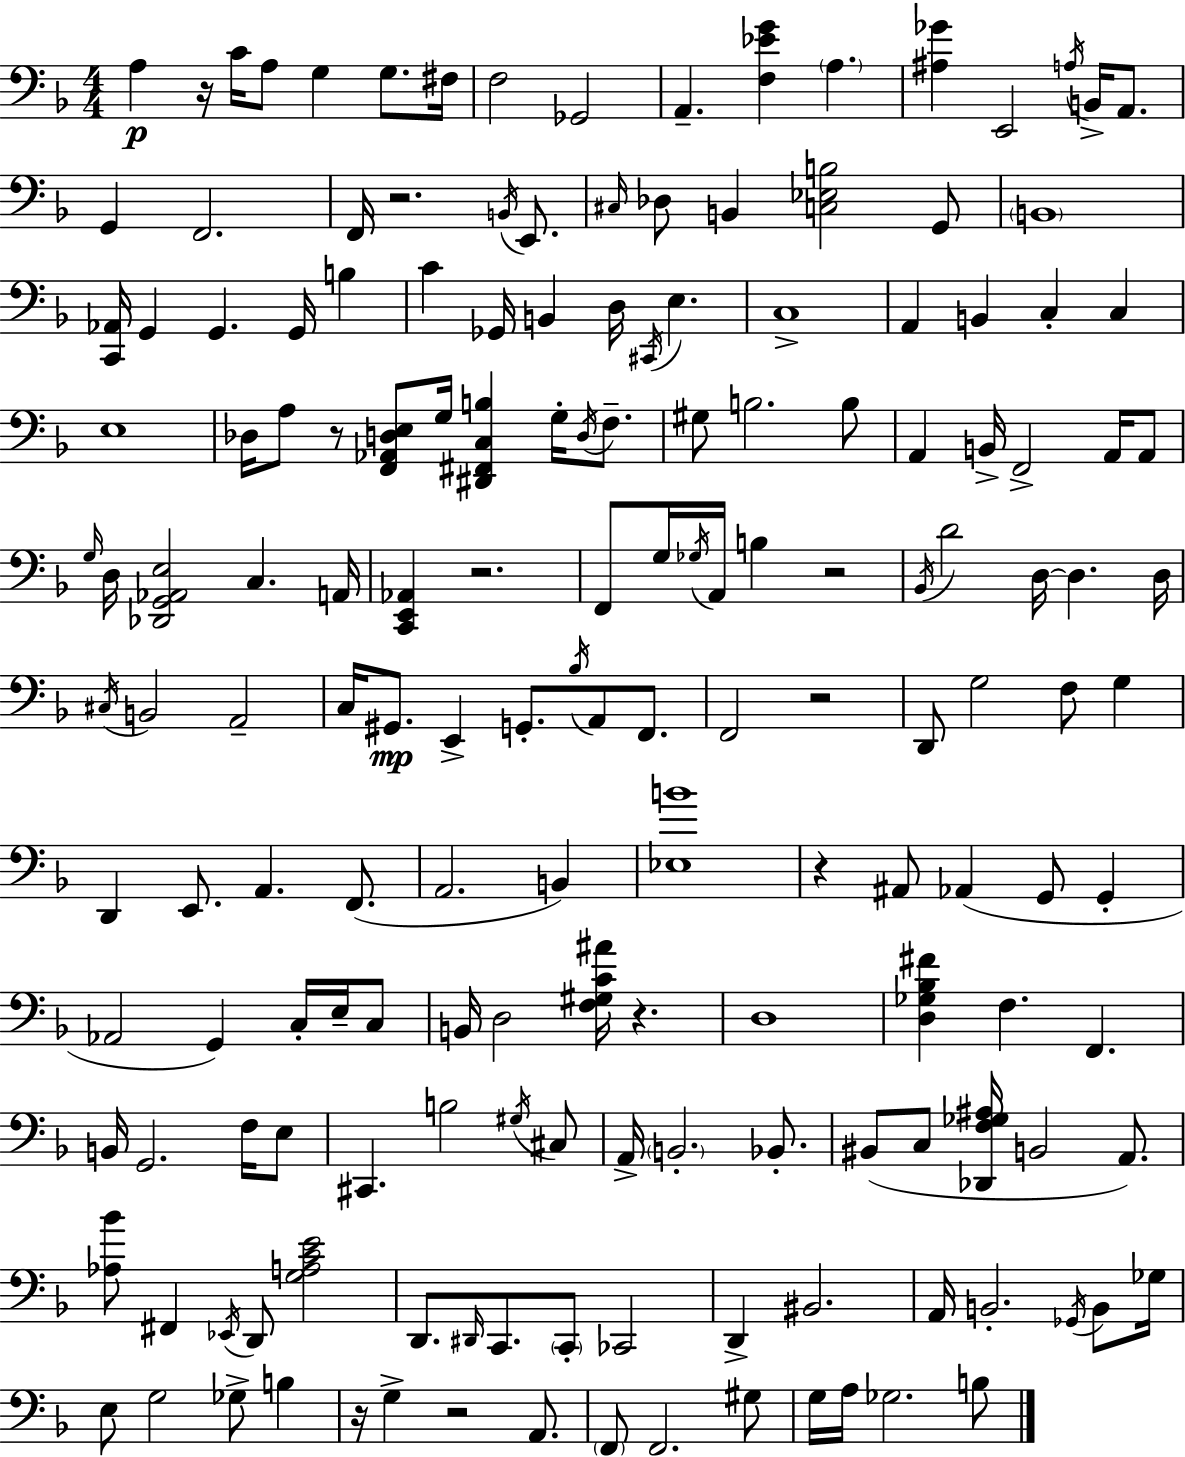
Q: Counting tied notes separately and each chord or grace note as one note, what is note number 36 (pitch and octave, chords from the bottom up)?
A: D3